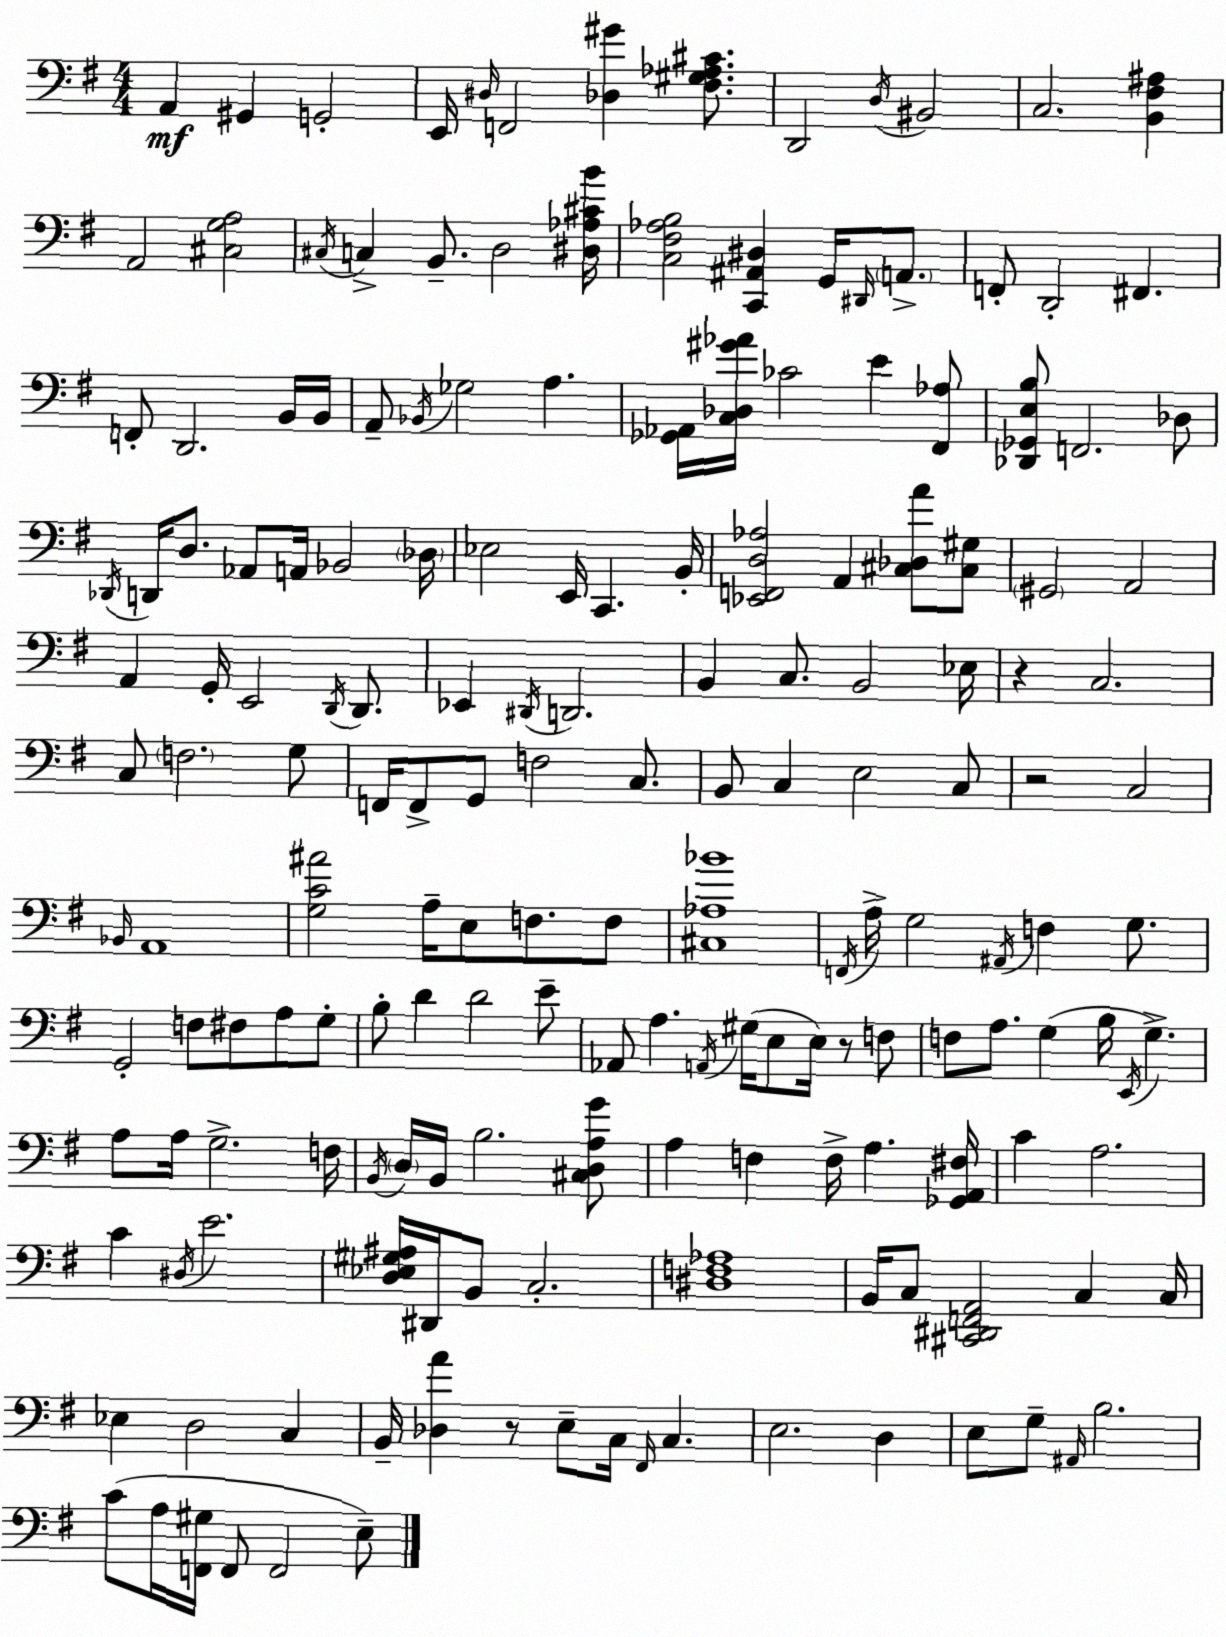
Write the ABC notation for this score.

X:1
T:
M:4/4
L:1/8
K:G clef=bass
!mf!A,,2 ^G,,2 .=G,,4 | E,,/2 {^D,/2} =F,,4 [_D,^G]2 [^F,^G,_A,^C]3/2 | D,,4 {/D,/2} ^B,,4 | C,6 [B,,F,^A,]2 |
A,,4 [^C,G,A,]4 | {/^C,/2} !accent!=C,2 !tenuto!B,,3/2 D,4 [^D,_A,^CB]/2 | [C,F,_A,B,]4 [C,,^A,,^D,]2 G,,/2 {^D,,/2} !accent!=A,,3/2 | .=F,, .D,,4 ^F,,3 |
.=F,, D,,6 B,,/2 B,,/2 | !tenuto!A,, {/_B,,/2} _G,4 A,3 | [_G,,_A,,]/2 [C,_D,^G_A]/2 _C4 E2 [F,,_A,] | [_D,,_G,,E,B,] =F,,6 _D, |
{/_D,,/2} =D,,/2 =D,3/2 _A,, =A,,/2 _B,,4 _D,/2 | _E,4 =E,,/2 C,,3 .B,,/2 | [_E,,=F,,D,_A,]4 =A,,2 [^C,_D,=A] [^C,^G,] | ^G,,4 A,,4 |
A,,2 .G,,/2 E,,4 {/D,,/2} D,,3/2 | _E,,2 {/^D,,/2} =D,,6 | B,,2 C,3/2 B,,4 _E,/2 | z2 C,6 |
C, =F,6 G, | =F,,/2 !accent!=F,, G,, =F,4 C,3/2 | B,, C,2 E,4 C, | z4 C,4 |
{_B,,/2} A,,8 | [G,C^A]4 !tenuto!=A,/2 E, =F,3/2 =F, | [^C,_A,_B]8 | {/=F,,/2} !accent!A,/2 G,4 {/^A,,/2} =F,2 G,3/2 |
.G,,4 =F, ^F, A, .G, | .B, D2 D4 !tenuto!E | _A,, =A,3 {/=A,,/2} (^G,/2 E, E,/2) z =F, | =F, A,3/2 (G,2 B,/2 {/E,,/2} !accent!G,3) |
A, A,/2 !accent!G,6 =F,/2 | {/B,,/2} D,/2 B,,/2 B,6 [^C,D,A,G] | A,2 =F,2 !accent!=F,/2 A,3 [_G,,A,,^F,]/2 | C2 A,6 |
C2 {/^D,/2} E6 | [D,_E,^G,^A,]/2 ^D,,/2 B,, .C,6 | [^D,=F,_A,]8 | B,,/2 C, [^C,,^D,,=F,,A,,]4 =C,2 =C,/2 |
_E,2 D,4 C,2 | !tenuto!B,,/2 [_D,A]2 z !tenuto!E, C,/2 {F,,/2} C,3 | E,6 D,2 | E, !tenuto!G, {^A,,/2} B,6 |
(C A,/2 [=F,,^G,]/2 =F,, =F,,4 !tenuto!E,) |]